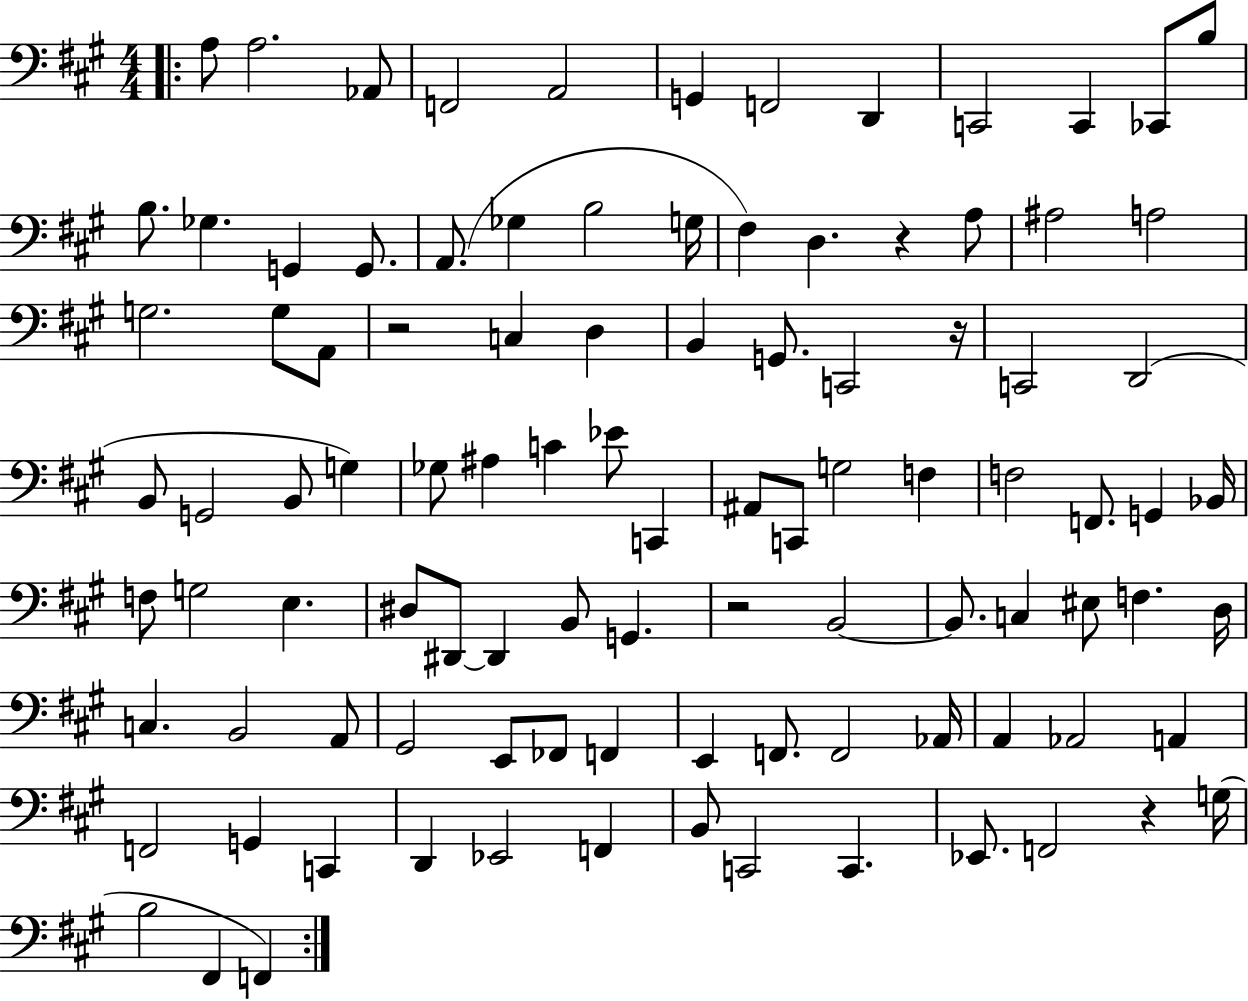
{
  \clef bass
  \numericTimeSignature
  \time 4/4
  \key a \major
  \repeat volta 2 { \bar ".|:" a8 a2. aes,8 | f,2 a,2 | g,4 f,2 d,4 | c,2 c,4 ces,8 b8 | \break b8. ges4. g,4 g,8. | a,8.( ges4 b2 g16 | fis4) d4. r4 a8 | ais2 a2 | \break g2. g8 a,8 | r2 c4 d4 | b,4 g,8. c,2 r16 | c,2 d,2( | \break b,8 g,2 b,8 g4) | ges8 ais4 c'4 ees'8 c,4 | ais,8 c,8 g2 f4 | f2 f,8. g,4 bes,16 | \break f8 g2 e4. | dis8 dis,8~ dis,4 b,8 g,4. | r2 b,2~ | b,8. c4 eis8 f4. d16 | \break c4. b,2 a,8 | gis,2 e,8 fes,8 f,4 | e,4 f,8. f,2 aes,16 | a,4 aes,2 a,4 | \break f,2 g,4 c,4 | d,4 ees,2 f,4 | b,8 c,2 c,4. | ees,8. f,2 r4 g16( | \break b2 fis,4 f,4) | }
}